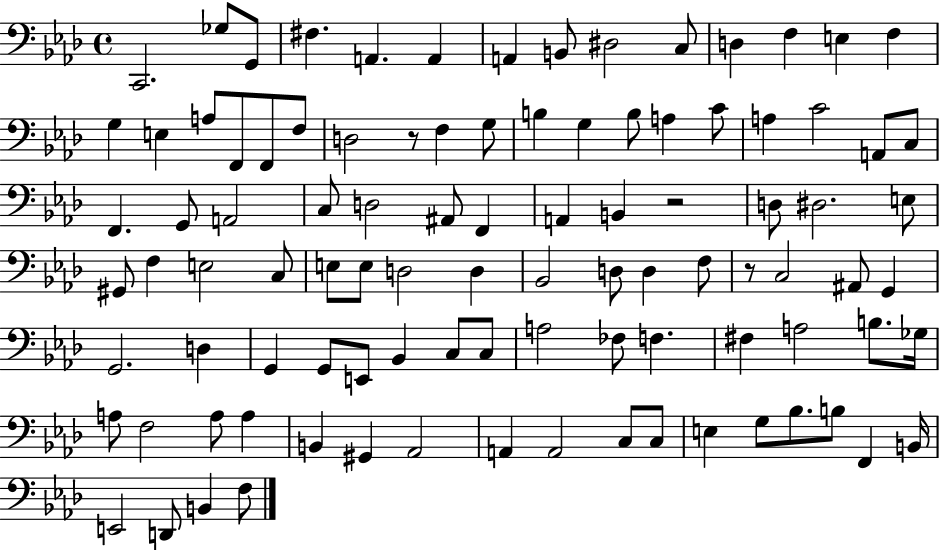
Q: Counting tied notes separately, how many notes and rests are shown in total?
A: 98